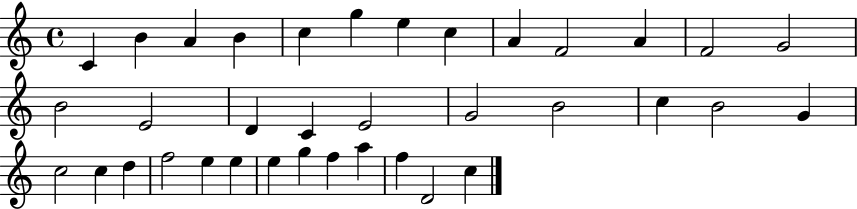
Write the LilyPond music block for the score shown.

{
  \clef treble
  \time 4/4
  \defaultTimeSignature
  \key c \major
  c'4 b'4 a'4 b'4 | c''4 g''4 e''4 c''4 | a'4 f'2 a'4 | f'2 g'2 | \break b'2 e'2 | d'4 c'4 e'2 | g'2 b'2 | c''4 b'2 g'4 | \break c''2 c''4 d''4 | f''2 e''4 e''4 | e''4 g''4 f''4 a''4 | f''4 d'2 c''4 | \break \bar "|."
}